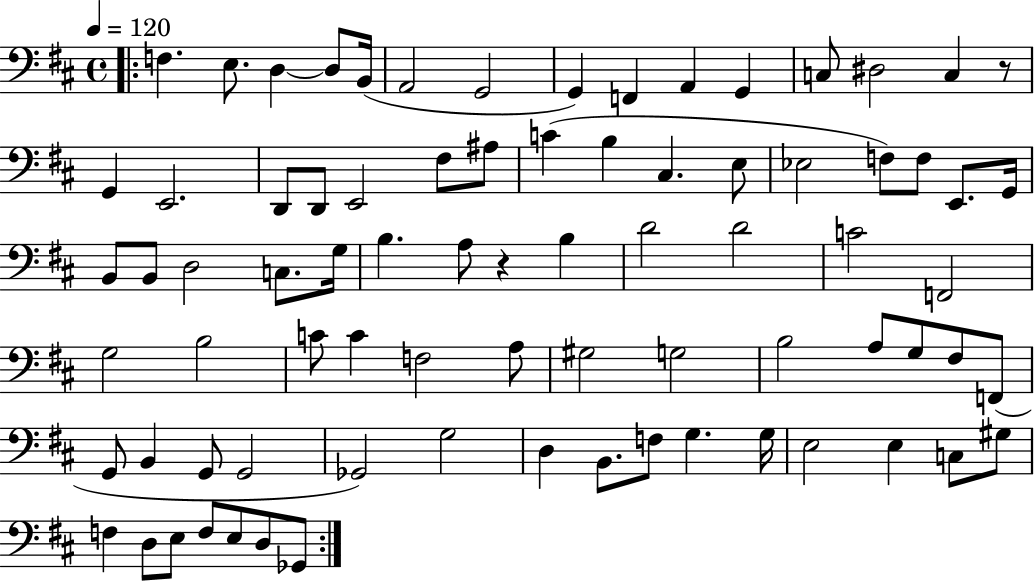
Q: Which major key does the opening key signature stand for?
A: D major